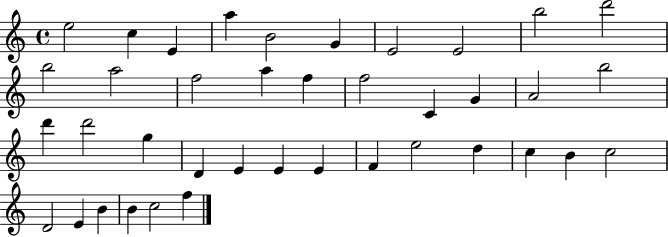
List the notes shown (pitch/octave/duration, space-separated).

E5/h C5/q E4/q A5/q B4/h G4/q E4/h E4/h B5/h D6/h B5/h A5/h F5/h A5/q F5/q F5/h C4/q G4/q A4/h B5/h D6/q D6/h G5/q D4/q E4/q E4/q E4/q F4/q E5/h D5/q C5/q B4/q C5/h D4/h E4/q B4/q B4/q C5/h F5/q